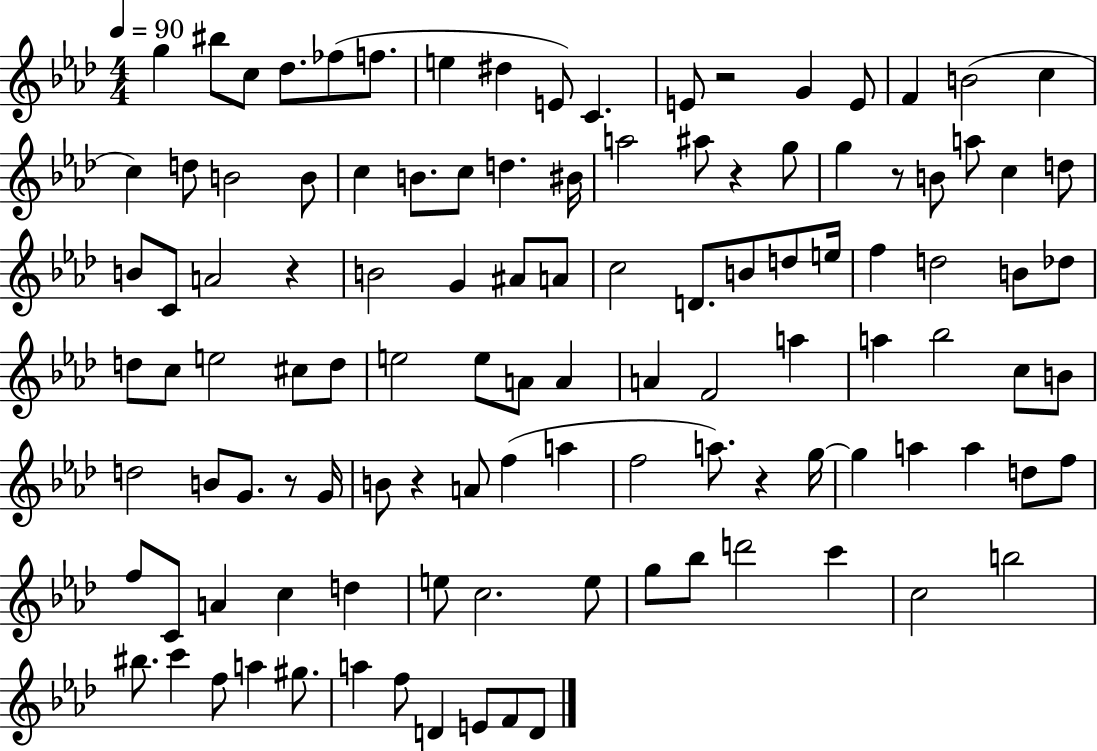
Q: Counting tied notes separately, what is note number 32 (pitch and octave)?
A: C5